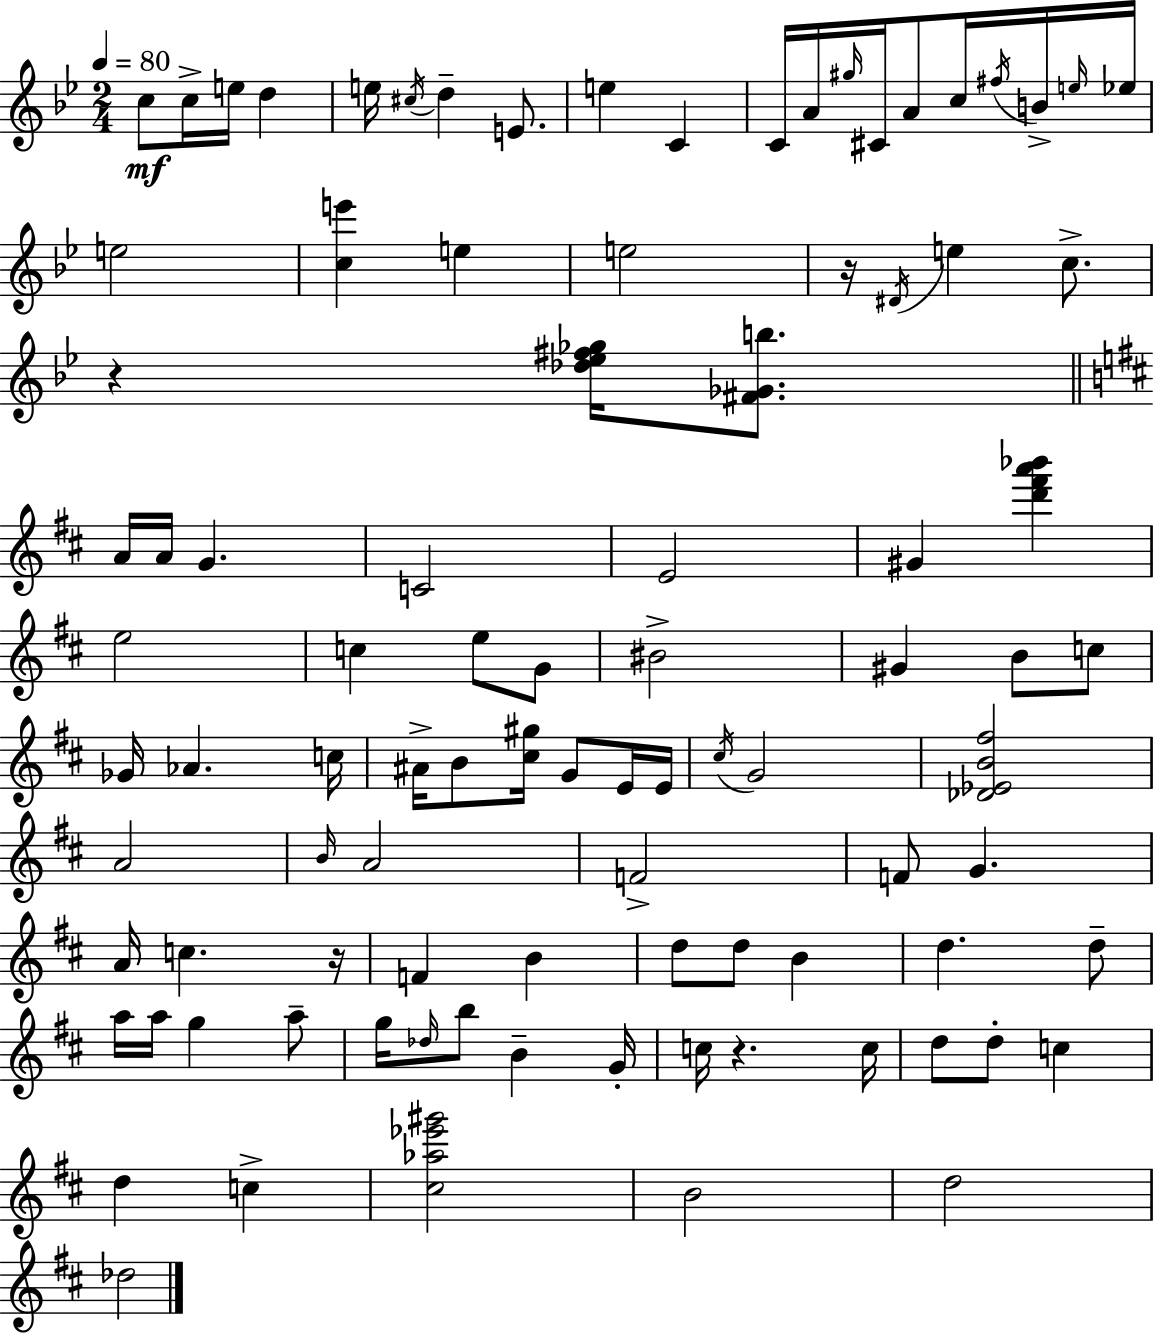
C5/e C5/s E5/s D5/q E5/s {C#5/s} D5/q E4/e. E5/q C4/q C4/s A4/s {G#5/s} C#4/s A4/e C5/s {F#5/s} B4/s {E5/s} Eb5/s E5/h [C5,E6]/q E5/q E5/h R/s {D#4/s} E5/q C5/e. R/q [Db5,Eb5,F#5,Gb5]/s [F#4,Gb4,B5]/e. A4/s A4/s G4/q. C4/h E4/h G#4/q [D6,F#6,A6,Bb6]/q E5/h C5/q E5/e G4/e B#4/h G#4/q B4/e C5/e Gb4/s Ab4/q. C5/s A#4/s B4/e [C#5,G#5]/s G4/e E4/s E4/s {C#5/s} G4/h [Db4,Eb4,B4,F#5]/h A4/h {B4/s} A4/h F4/h F4/e G4/q. A4/s C5/q. R/s F4/q B4/q D5/e D5/e B4/q D5/q. D5/e A5/s A5/s G5/q A5/e G5/s {Db5/s} B5/e B4/q G4/s C5/s R/q. C5/s D5/e D5/e C5/q D5/q C5/q [C#5,Ab5,Eb6,G#6]/h B4/h D5/h Db5/h